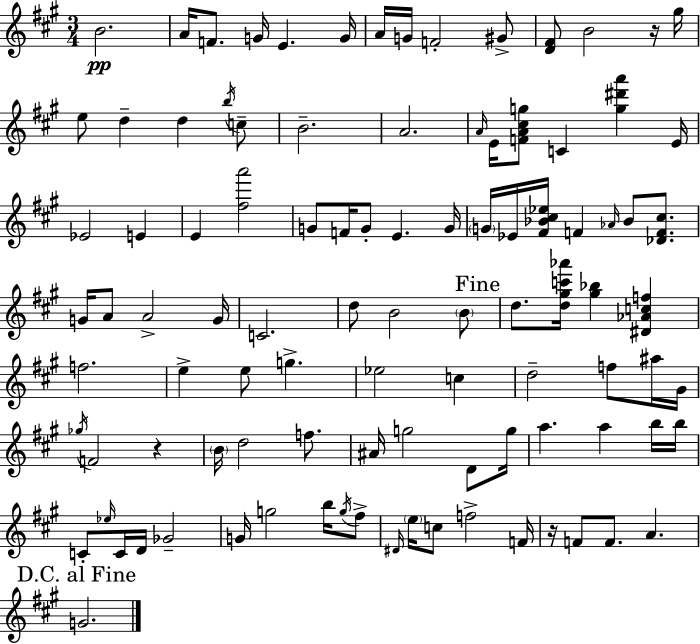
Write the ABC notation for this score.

X:1
T:
M:3/4
L:1/8
K:A
!pp!B6 | A/2 =F3/2 =G/2 E3 =G/2 | A/2 =G/2 .=F4 !accent!^G | [DF] B4 z/2 g/2 |
e !tenuto!d2 d2 {/b/2} !tenuto!=c | !tenuto!B6 | A6 | {A/2} E/2 [=FAc=g] =C2 [=g^d'a']2 E/2 |
_E4 =E2 | E2 [fa']4 | =G =F/2 .=G E3 =G/2 | =G/2 _E/2 [F_Bc_e]/2 =F2 {_A/2} _B [_D=Fc]3/2 |
=G/2 A !accent!A4 =G/2 | =C6 | d B4 B "^Fine"| d3/2 [dg=c'_a']/2 [g_b]2 [^D_A=c=f]2 |
=f6 | !accent!e2 e !accent!=g3 | _e4 =c2 | !tenuto!d4 =f ^a/2 G/2 |
{/_g/2} =F4 z2 | B/2 d4 =f3/2 | ^A/2 =g4 D =g/2 | a3 a2 b/2 b/2 |
.=C {_e/2} =C/2 D/2 !tenuto!_G4 | =G/2 =g4 b/2 {/=g/2} !accent!f | {^D/2} e/2 =c !accent!=f4 =F/2 | z/2 =F =F3/2 A3 |
=G6 "^D.C. al Fine"|]